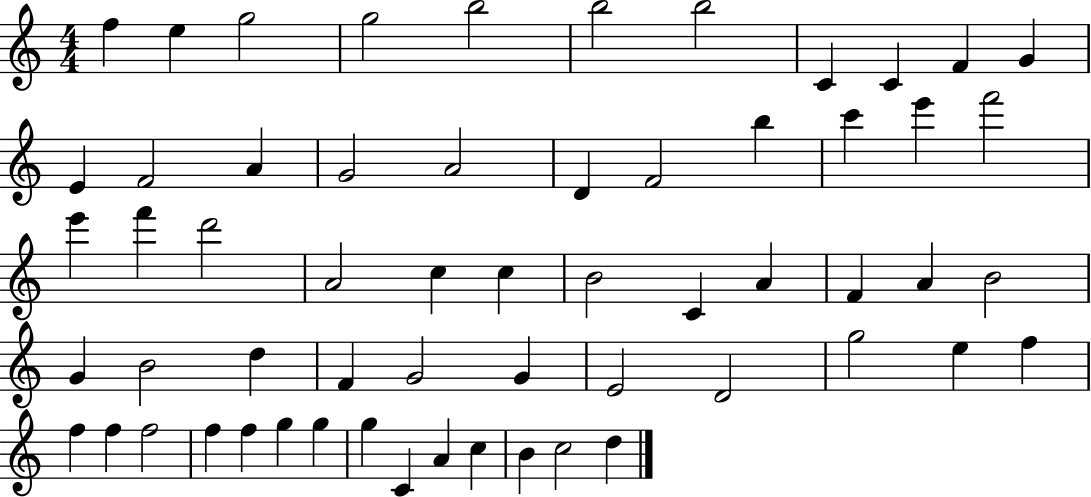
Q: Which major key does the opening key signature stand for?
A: C major